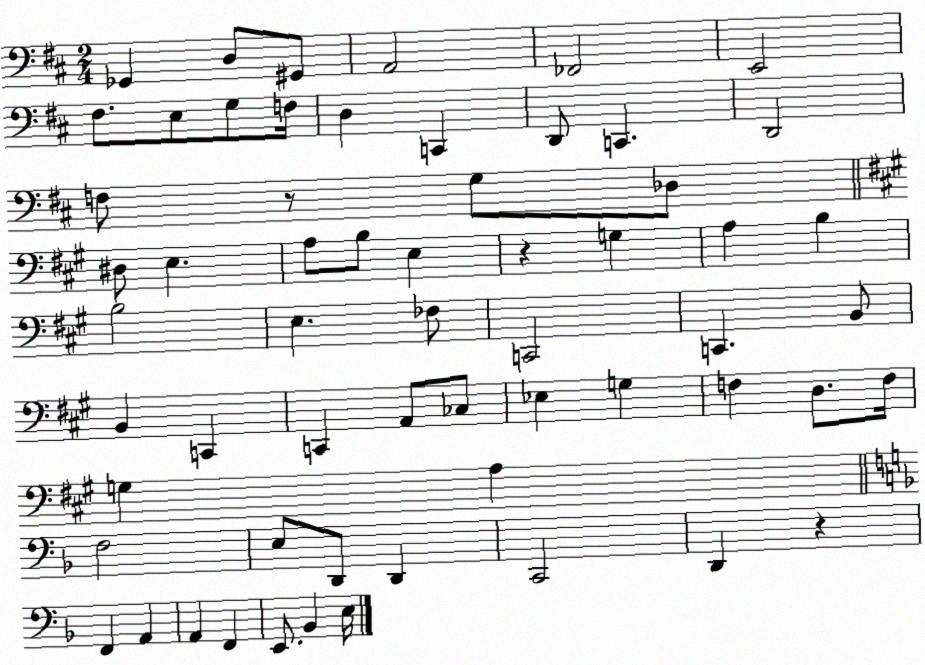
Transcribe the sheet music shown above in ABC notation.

X:1
T:
M:2/4
L:1/8
K:D clef=bass
_G,,2 D, ^G,, | A,,4 | _F,,4 | E,,4 |
F,3/2 E, G, =F,/2 | D,2 =C,,2 | D,, =C,,3 | D,,4 |
=F, z G, _D, ||
K:A clef=bass
^D, E,3 | A, B, E,2 | z2 =G,2 | A,2 B,2 |
B,4 | E,3 _F, | =C,,4 | =C,,3 B,, |
B,,2 =C,,2 | =C,,2 A,, _C, | _E,2 =G,2 | =F,2 D,3/2 =F,/2 |
=G,2 A,2 ||
K:Dm clef=bass
F,4 | E, D,, D,,2 | C,,4 | D,,2 z2 |
F,,2 A,,2 | A,,2 F,,2 | E,,3/2 B,,2 E,/2 |]